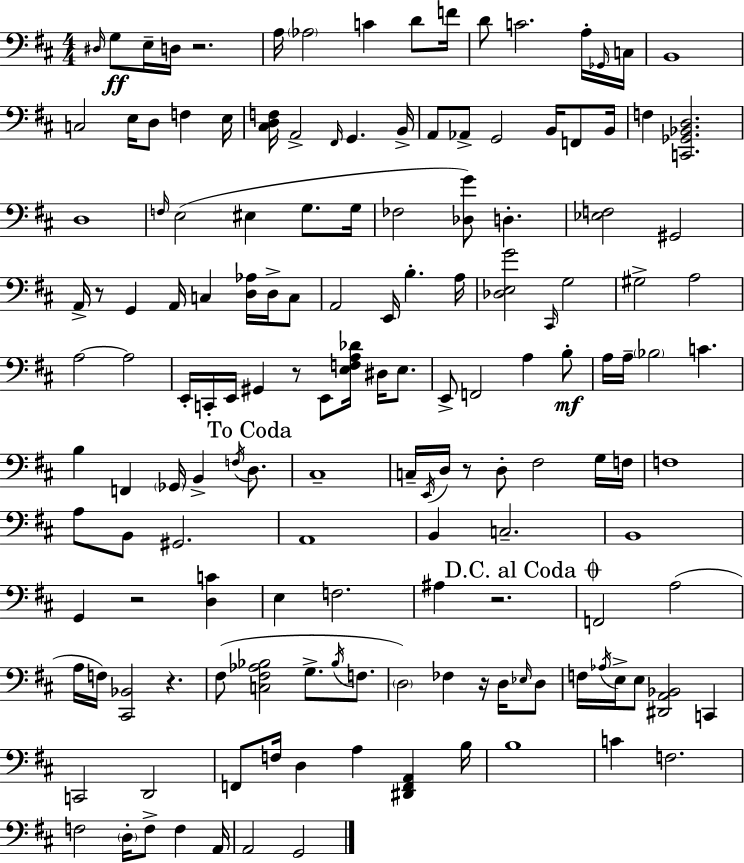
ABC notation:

X:1
T:
M:4/4
L:1/8
K:D clef=bass
{^D,/2} !ff!G, !tenuto!E,/2 =D,/2 z6 | A,/2 _A,4 =C2 D =F/2 | D =C6 .A,/2 {_G,,/2} =C,/2 | B,,8 |
=C,4 E,/2 D, =F,2 E,/2 | [C,D,=F,]/2 !accent!A,,4 {^F,,/2} G,,3 !accent!B,,/2 | A,, !accent!_A,, G,,4 B,,/2 =F,, B,,/2 | =F,2 [=C,,_G,,_B,,D,]6 |
D,8 | {=F,/2} (E,4 ^E,2 G,3/2 G,/2 | _F,4 [_D,G]) .=D,3 | [_E,=F,]4 ^G,,4 |
!accent!A,,/2 z G,,2 A,,/2 =C,2 [D,_A,]/2 !accent!D,/2 =C, | A,,4 E,,/2 .B,3 A,/2 | [_D,E,G]4 {C,,/2} G,4 | !accent!^G,4 A,4 |
A,4- A,4 | .E,,/2 .=C,,/2 E,,/2 ^G,,2 z E,, [E,=F,A,_D]/2 ^D,/2 E,3/2 | !accent!E,, =F,,4 A,2 !mf!.B, | A,/2 !tenuto!A,/2 _B,4 =C3 |
B,2 =F,,2 _G,,/2 !accent!B,,2 {/=F,/2} D,3/2 "^To Coda"| !tenuto!C,8 | !tenuto!=C,/2 {/E,,/2} D,/2 z .D, F,4 G,/2 =F,/2 | =F,8 |
A, B,, ^G,,6 | A,,8 | B,,2 !tenuto!=C,6 | B,,8 |
G,,2 z4 [D,=C]2 | E,2 =F,6 | ^A,2 z6 "^D.C. al Coda"| !coda!=F,,4 (A,4 |
A,/2 =F,/2) [C,,_B,,]4 z3 | (F, [=C,F,_A,_B,]4 !accent!G,3/2 {/_B,/2} =F,3/2 | D,4) _F,2 z/2 D,/2 {_E,/2} D, | =F,/2 {/_A,/2} !accent!E,/2 E, [^D,,=A,,_B,,]4 =C,,2 |
=C,,4 D,,4 | =F,, =F,/2 D,2 A,2 [^D,,=F,,A,,]2 B,/2 | B,8 | =C2 =F,6 |
=F,4 .D,/2 !accent!=F, =F,2 A,,/2 | A,,4 G,,4 |]